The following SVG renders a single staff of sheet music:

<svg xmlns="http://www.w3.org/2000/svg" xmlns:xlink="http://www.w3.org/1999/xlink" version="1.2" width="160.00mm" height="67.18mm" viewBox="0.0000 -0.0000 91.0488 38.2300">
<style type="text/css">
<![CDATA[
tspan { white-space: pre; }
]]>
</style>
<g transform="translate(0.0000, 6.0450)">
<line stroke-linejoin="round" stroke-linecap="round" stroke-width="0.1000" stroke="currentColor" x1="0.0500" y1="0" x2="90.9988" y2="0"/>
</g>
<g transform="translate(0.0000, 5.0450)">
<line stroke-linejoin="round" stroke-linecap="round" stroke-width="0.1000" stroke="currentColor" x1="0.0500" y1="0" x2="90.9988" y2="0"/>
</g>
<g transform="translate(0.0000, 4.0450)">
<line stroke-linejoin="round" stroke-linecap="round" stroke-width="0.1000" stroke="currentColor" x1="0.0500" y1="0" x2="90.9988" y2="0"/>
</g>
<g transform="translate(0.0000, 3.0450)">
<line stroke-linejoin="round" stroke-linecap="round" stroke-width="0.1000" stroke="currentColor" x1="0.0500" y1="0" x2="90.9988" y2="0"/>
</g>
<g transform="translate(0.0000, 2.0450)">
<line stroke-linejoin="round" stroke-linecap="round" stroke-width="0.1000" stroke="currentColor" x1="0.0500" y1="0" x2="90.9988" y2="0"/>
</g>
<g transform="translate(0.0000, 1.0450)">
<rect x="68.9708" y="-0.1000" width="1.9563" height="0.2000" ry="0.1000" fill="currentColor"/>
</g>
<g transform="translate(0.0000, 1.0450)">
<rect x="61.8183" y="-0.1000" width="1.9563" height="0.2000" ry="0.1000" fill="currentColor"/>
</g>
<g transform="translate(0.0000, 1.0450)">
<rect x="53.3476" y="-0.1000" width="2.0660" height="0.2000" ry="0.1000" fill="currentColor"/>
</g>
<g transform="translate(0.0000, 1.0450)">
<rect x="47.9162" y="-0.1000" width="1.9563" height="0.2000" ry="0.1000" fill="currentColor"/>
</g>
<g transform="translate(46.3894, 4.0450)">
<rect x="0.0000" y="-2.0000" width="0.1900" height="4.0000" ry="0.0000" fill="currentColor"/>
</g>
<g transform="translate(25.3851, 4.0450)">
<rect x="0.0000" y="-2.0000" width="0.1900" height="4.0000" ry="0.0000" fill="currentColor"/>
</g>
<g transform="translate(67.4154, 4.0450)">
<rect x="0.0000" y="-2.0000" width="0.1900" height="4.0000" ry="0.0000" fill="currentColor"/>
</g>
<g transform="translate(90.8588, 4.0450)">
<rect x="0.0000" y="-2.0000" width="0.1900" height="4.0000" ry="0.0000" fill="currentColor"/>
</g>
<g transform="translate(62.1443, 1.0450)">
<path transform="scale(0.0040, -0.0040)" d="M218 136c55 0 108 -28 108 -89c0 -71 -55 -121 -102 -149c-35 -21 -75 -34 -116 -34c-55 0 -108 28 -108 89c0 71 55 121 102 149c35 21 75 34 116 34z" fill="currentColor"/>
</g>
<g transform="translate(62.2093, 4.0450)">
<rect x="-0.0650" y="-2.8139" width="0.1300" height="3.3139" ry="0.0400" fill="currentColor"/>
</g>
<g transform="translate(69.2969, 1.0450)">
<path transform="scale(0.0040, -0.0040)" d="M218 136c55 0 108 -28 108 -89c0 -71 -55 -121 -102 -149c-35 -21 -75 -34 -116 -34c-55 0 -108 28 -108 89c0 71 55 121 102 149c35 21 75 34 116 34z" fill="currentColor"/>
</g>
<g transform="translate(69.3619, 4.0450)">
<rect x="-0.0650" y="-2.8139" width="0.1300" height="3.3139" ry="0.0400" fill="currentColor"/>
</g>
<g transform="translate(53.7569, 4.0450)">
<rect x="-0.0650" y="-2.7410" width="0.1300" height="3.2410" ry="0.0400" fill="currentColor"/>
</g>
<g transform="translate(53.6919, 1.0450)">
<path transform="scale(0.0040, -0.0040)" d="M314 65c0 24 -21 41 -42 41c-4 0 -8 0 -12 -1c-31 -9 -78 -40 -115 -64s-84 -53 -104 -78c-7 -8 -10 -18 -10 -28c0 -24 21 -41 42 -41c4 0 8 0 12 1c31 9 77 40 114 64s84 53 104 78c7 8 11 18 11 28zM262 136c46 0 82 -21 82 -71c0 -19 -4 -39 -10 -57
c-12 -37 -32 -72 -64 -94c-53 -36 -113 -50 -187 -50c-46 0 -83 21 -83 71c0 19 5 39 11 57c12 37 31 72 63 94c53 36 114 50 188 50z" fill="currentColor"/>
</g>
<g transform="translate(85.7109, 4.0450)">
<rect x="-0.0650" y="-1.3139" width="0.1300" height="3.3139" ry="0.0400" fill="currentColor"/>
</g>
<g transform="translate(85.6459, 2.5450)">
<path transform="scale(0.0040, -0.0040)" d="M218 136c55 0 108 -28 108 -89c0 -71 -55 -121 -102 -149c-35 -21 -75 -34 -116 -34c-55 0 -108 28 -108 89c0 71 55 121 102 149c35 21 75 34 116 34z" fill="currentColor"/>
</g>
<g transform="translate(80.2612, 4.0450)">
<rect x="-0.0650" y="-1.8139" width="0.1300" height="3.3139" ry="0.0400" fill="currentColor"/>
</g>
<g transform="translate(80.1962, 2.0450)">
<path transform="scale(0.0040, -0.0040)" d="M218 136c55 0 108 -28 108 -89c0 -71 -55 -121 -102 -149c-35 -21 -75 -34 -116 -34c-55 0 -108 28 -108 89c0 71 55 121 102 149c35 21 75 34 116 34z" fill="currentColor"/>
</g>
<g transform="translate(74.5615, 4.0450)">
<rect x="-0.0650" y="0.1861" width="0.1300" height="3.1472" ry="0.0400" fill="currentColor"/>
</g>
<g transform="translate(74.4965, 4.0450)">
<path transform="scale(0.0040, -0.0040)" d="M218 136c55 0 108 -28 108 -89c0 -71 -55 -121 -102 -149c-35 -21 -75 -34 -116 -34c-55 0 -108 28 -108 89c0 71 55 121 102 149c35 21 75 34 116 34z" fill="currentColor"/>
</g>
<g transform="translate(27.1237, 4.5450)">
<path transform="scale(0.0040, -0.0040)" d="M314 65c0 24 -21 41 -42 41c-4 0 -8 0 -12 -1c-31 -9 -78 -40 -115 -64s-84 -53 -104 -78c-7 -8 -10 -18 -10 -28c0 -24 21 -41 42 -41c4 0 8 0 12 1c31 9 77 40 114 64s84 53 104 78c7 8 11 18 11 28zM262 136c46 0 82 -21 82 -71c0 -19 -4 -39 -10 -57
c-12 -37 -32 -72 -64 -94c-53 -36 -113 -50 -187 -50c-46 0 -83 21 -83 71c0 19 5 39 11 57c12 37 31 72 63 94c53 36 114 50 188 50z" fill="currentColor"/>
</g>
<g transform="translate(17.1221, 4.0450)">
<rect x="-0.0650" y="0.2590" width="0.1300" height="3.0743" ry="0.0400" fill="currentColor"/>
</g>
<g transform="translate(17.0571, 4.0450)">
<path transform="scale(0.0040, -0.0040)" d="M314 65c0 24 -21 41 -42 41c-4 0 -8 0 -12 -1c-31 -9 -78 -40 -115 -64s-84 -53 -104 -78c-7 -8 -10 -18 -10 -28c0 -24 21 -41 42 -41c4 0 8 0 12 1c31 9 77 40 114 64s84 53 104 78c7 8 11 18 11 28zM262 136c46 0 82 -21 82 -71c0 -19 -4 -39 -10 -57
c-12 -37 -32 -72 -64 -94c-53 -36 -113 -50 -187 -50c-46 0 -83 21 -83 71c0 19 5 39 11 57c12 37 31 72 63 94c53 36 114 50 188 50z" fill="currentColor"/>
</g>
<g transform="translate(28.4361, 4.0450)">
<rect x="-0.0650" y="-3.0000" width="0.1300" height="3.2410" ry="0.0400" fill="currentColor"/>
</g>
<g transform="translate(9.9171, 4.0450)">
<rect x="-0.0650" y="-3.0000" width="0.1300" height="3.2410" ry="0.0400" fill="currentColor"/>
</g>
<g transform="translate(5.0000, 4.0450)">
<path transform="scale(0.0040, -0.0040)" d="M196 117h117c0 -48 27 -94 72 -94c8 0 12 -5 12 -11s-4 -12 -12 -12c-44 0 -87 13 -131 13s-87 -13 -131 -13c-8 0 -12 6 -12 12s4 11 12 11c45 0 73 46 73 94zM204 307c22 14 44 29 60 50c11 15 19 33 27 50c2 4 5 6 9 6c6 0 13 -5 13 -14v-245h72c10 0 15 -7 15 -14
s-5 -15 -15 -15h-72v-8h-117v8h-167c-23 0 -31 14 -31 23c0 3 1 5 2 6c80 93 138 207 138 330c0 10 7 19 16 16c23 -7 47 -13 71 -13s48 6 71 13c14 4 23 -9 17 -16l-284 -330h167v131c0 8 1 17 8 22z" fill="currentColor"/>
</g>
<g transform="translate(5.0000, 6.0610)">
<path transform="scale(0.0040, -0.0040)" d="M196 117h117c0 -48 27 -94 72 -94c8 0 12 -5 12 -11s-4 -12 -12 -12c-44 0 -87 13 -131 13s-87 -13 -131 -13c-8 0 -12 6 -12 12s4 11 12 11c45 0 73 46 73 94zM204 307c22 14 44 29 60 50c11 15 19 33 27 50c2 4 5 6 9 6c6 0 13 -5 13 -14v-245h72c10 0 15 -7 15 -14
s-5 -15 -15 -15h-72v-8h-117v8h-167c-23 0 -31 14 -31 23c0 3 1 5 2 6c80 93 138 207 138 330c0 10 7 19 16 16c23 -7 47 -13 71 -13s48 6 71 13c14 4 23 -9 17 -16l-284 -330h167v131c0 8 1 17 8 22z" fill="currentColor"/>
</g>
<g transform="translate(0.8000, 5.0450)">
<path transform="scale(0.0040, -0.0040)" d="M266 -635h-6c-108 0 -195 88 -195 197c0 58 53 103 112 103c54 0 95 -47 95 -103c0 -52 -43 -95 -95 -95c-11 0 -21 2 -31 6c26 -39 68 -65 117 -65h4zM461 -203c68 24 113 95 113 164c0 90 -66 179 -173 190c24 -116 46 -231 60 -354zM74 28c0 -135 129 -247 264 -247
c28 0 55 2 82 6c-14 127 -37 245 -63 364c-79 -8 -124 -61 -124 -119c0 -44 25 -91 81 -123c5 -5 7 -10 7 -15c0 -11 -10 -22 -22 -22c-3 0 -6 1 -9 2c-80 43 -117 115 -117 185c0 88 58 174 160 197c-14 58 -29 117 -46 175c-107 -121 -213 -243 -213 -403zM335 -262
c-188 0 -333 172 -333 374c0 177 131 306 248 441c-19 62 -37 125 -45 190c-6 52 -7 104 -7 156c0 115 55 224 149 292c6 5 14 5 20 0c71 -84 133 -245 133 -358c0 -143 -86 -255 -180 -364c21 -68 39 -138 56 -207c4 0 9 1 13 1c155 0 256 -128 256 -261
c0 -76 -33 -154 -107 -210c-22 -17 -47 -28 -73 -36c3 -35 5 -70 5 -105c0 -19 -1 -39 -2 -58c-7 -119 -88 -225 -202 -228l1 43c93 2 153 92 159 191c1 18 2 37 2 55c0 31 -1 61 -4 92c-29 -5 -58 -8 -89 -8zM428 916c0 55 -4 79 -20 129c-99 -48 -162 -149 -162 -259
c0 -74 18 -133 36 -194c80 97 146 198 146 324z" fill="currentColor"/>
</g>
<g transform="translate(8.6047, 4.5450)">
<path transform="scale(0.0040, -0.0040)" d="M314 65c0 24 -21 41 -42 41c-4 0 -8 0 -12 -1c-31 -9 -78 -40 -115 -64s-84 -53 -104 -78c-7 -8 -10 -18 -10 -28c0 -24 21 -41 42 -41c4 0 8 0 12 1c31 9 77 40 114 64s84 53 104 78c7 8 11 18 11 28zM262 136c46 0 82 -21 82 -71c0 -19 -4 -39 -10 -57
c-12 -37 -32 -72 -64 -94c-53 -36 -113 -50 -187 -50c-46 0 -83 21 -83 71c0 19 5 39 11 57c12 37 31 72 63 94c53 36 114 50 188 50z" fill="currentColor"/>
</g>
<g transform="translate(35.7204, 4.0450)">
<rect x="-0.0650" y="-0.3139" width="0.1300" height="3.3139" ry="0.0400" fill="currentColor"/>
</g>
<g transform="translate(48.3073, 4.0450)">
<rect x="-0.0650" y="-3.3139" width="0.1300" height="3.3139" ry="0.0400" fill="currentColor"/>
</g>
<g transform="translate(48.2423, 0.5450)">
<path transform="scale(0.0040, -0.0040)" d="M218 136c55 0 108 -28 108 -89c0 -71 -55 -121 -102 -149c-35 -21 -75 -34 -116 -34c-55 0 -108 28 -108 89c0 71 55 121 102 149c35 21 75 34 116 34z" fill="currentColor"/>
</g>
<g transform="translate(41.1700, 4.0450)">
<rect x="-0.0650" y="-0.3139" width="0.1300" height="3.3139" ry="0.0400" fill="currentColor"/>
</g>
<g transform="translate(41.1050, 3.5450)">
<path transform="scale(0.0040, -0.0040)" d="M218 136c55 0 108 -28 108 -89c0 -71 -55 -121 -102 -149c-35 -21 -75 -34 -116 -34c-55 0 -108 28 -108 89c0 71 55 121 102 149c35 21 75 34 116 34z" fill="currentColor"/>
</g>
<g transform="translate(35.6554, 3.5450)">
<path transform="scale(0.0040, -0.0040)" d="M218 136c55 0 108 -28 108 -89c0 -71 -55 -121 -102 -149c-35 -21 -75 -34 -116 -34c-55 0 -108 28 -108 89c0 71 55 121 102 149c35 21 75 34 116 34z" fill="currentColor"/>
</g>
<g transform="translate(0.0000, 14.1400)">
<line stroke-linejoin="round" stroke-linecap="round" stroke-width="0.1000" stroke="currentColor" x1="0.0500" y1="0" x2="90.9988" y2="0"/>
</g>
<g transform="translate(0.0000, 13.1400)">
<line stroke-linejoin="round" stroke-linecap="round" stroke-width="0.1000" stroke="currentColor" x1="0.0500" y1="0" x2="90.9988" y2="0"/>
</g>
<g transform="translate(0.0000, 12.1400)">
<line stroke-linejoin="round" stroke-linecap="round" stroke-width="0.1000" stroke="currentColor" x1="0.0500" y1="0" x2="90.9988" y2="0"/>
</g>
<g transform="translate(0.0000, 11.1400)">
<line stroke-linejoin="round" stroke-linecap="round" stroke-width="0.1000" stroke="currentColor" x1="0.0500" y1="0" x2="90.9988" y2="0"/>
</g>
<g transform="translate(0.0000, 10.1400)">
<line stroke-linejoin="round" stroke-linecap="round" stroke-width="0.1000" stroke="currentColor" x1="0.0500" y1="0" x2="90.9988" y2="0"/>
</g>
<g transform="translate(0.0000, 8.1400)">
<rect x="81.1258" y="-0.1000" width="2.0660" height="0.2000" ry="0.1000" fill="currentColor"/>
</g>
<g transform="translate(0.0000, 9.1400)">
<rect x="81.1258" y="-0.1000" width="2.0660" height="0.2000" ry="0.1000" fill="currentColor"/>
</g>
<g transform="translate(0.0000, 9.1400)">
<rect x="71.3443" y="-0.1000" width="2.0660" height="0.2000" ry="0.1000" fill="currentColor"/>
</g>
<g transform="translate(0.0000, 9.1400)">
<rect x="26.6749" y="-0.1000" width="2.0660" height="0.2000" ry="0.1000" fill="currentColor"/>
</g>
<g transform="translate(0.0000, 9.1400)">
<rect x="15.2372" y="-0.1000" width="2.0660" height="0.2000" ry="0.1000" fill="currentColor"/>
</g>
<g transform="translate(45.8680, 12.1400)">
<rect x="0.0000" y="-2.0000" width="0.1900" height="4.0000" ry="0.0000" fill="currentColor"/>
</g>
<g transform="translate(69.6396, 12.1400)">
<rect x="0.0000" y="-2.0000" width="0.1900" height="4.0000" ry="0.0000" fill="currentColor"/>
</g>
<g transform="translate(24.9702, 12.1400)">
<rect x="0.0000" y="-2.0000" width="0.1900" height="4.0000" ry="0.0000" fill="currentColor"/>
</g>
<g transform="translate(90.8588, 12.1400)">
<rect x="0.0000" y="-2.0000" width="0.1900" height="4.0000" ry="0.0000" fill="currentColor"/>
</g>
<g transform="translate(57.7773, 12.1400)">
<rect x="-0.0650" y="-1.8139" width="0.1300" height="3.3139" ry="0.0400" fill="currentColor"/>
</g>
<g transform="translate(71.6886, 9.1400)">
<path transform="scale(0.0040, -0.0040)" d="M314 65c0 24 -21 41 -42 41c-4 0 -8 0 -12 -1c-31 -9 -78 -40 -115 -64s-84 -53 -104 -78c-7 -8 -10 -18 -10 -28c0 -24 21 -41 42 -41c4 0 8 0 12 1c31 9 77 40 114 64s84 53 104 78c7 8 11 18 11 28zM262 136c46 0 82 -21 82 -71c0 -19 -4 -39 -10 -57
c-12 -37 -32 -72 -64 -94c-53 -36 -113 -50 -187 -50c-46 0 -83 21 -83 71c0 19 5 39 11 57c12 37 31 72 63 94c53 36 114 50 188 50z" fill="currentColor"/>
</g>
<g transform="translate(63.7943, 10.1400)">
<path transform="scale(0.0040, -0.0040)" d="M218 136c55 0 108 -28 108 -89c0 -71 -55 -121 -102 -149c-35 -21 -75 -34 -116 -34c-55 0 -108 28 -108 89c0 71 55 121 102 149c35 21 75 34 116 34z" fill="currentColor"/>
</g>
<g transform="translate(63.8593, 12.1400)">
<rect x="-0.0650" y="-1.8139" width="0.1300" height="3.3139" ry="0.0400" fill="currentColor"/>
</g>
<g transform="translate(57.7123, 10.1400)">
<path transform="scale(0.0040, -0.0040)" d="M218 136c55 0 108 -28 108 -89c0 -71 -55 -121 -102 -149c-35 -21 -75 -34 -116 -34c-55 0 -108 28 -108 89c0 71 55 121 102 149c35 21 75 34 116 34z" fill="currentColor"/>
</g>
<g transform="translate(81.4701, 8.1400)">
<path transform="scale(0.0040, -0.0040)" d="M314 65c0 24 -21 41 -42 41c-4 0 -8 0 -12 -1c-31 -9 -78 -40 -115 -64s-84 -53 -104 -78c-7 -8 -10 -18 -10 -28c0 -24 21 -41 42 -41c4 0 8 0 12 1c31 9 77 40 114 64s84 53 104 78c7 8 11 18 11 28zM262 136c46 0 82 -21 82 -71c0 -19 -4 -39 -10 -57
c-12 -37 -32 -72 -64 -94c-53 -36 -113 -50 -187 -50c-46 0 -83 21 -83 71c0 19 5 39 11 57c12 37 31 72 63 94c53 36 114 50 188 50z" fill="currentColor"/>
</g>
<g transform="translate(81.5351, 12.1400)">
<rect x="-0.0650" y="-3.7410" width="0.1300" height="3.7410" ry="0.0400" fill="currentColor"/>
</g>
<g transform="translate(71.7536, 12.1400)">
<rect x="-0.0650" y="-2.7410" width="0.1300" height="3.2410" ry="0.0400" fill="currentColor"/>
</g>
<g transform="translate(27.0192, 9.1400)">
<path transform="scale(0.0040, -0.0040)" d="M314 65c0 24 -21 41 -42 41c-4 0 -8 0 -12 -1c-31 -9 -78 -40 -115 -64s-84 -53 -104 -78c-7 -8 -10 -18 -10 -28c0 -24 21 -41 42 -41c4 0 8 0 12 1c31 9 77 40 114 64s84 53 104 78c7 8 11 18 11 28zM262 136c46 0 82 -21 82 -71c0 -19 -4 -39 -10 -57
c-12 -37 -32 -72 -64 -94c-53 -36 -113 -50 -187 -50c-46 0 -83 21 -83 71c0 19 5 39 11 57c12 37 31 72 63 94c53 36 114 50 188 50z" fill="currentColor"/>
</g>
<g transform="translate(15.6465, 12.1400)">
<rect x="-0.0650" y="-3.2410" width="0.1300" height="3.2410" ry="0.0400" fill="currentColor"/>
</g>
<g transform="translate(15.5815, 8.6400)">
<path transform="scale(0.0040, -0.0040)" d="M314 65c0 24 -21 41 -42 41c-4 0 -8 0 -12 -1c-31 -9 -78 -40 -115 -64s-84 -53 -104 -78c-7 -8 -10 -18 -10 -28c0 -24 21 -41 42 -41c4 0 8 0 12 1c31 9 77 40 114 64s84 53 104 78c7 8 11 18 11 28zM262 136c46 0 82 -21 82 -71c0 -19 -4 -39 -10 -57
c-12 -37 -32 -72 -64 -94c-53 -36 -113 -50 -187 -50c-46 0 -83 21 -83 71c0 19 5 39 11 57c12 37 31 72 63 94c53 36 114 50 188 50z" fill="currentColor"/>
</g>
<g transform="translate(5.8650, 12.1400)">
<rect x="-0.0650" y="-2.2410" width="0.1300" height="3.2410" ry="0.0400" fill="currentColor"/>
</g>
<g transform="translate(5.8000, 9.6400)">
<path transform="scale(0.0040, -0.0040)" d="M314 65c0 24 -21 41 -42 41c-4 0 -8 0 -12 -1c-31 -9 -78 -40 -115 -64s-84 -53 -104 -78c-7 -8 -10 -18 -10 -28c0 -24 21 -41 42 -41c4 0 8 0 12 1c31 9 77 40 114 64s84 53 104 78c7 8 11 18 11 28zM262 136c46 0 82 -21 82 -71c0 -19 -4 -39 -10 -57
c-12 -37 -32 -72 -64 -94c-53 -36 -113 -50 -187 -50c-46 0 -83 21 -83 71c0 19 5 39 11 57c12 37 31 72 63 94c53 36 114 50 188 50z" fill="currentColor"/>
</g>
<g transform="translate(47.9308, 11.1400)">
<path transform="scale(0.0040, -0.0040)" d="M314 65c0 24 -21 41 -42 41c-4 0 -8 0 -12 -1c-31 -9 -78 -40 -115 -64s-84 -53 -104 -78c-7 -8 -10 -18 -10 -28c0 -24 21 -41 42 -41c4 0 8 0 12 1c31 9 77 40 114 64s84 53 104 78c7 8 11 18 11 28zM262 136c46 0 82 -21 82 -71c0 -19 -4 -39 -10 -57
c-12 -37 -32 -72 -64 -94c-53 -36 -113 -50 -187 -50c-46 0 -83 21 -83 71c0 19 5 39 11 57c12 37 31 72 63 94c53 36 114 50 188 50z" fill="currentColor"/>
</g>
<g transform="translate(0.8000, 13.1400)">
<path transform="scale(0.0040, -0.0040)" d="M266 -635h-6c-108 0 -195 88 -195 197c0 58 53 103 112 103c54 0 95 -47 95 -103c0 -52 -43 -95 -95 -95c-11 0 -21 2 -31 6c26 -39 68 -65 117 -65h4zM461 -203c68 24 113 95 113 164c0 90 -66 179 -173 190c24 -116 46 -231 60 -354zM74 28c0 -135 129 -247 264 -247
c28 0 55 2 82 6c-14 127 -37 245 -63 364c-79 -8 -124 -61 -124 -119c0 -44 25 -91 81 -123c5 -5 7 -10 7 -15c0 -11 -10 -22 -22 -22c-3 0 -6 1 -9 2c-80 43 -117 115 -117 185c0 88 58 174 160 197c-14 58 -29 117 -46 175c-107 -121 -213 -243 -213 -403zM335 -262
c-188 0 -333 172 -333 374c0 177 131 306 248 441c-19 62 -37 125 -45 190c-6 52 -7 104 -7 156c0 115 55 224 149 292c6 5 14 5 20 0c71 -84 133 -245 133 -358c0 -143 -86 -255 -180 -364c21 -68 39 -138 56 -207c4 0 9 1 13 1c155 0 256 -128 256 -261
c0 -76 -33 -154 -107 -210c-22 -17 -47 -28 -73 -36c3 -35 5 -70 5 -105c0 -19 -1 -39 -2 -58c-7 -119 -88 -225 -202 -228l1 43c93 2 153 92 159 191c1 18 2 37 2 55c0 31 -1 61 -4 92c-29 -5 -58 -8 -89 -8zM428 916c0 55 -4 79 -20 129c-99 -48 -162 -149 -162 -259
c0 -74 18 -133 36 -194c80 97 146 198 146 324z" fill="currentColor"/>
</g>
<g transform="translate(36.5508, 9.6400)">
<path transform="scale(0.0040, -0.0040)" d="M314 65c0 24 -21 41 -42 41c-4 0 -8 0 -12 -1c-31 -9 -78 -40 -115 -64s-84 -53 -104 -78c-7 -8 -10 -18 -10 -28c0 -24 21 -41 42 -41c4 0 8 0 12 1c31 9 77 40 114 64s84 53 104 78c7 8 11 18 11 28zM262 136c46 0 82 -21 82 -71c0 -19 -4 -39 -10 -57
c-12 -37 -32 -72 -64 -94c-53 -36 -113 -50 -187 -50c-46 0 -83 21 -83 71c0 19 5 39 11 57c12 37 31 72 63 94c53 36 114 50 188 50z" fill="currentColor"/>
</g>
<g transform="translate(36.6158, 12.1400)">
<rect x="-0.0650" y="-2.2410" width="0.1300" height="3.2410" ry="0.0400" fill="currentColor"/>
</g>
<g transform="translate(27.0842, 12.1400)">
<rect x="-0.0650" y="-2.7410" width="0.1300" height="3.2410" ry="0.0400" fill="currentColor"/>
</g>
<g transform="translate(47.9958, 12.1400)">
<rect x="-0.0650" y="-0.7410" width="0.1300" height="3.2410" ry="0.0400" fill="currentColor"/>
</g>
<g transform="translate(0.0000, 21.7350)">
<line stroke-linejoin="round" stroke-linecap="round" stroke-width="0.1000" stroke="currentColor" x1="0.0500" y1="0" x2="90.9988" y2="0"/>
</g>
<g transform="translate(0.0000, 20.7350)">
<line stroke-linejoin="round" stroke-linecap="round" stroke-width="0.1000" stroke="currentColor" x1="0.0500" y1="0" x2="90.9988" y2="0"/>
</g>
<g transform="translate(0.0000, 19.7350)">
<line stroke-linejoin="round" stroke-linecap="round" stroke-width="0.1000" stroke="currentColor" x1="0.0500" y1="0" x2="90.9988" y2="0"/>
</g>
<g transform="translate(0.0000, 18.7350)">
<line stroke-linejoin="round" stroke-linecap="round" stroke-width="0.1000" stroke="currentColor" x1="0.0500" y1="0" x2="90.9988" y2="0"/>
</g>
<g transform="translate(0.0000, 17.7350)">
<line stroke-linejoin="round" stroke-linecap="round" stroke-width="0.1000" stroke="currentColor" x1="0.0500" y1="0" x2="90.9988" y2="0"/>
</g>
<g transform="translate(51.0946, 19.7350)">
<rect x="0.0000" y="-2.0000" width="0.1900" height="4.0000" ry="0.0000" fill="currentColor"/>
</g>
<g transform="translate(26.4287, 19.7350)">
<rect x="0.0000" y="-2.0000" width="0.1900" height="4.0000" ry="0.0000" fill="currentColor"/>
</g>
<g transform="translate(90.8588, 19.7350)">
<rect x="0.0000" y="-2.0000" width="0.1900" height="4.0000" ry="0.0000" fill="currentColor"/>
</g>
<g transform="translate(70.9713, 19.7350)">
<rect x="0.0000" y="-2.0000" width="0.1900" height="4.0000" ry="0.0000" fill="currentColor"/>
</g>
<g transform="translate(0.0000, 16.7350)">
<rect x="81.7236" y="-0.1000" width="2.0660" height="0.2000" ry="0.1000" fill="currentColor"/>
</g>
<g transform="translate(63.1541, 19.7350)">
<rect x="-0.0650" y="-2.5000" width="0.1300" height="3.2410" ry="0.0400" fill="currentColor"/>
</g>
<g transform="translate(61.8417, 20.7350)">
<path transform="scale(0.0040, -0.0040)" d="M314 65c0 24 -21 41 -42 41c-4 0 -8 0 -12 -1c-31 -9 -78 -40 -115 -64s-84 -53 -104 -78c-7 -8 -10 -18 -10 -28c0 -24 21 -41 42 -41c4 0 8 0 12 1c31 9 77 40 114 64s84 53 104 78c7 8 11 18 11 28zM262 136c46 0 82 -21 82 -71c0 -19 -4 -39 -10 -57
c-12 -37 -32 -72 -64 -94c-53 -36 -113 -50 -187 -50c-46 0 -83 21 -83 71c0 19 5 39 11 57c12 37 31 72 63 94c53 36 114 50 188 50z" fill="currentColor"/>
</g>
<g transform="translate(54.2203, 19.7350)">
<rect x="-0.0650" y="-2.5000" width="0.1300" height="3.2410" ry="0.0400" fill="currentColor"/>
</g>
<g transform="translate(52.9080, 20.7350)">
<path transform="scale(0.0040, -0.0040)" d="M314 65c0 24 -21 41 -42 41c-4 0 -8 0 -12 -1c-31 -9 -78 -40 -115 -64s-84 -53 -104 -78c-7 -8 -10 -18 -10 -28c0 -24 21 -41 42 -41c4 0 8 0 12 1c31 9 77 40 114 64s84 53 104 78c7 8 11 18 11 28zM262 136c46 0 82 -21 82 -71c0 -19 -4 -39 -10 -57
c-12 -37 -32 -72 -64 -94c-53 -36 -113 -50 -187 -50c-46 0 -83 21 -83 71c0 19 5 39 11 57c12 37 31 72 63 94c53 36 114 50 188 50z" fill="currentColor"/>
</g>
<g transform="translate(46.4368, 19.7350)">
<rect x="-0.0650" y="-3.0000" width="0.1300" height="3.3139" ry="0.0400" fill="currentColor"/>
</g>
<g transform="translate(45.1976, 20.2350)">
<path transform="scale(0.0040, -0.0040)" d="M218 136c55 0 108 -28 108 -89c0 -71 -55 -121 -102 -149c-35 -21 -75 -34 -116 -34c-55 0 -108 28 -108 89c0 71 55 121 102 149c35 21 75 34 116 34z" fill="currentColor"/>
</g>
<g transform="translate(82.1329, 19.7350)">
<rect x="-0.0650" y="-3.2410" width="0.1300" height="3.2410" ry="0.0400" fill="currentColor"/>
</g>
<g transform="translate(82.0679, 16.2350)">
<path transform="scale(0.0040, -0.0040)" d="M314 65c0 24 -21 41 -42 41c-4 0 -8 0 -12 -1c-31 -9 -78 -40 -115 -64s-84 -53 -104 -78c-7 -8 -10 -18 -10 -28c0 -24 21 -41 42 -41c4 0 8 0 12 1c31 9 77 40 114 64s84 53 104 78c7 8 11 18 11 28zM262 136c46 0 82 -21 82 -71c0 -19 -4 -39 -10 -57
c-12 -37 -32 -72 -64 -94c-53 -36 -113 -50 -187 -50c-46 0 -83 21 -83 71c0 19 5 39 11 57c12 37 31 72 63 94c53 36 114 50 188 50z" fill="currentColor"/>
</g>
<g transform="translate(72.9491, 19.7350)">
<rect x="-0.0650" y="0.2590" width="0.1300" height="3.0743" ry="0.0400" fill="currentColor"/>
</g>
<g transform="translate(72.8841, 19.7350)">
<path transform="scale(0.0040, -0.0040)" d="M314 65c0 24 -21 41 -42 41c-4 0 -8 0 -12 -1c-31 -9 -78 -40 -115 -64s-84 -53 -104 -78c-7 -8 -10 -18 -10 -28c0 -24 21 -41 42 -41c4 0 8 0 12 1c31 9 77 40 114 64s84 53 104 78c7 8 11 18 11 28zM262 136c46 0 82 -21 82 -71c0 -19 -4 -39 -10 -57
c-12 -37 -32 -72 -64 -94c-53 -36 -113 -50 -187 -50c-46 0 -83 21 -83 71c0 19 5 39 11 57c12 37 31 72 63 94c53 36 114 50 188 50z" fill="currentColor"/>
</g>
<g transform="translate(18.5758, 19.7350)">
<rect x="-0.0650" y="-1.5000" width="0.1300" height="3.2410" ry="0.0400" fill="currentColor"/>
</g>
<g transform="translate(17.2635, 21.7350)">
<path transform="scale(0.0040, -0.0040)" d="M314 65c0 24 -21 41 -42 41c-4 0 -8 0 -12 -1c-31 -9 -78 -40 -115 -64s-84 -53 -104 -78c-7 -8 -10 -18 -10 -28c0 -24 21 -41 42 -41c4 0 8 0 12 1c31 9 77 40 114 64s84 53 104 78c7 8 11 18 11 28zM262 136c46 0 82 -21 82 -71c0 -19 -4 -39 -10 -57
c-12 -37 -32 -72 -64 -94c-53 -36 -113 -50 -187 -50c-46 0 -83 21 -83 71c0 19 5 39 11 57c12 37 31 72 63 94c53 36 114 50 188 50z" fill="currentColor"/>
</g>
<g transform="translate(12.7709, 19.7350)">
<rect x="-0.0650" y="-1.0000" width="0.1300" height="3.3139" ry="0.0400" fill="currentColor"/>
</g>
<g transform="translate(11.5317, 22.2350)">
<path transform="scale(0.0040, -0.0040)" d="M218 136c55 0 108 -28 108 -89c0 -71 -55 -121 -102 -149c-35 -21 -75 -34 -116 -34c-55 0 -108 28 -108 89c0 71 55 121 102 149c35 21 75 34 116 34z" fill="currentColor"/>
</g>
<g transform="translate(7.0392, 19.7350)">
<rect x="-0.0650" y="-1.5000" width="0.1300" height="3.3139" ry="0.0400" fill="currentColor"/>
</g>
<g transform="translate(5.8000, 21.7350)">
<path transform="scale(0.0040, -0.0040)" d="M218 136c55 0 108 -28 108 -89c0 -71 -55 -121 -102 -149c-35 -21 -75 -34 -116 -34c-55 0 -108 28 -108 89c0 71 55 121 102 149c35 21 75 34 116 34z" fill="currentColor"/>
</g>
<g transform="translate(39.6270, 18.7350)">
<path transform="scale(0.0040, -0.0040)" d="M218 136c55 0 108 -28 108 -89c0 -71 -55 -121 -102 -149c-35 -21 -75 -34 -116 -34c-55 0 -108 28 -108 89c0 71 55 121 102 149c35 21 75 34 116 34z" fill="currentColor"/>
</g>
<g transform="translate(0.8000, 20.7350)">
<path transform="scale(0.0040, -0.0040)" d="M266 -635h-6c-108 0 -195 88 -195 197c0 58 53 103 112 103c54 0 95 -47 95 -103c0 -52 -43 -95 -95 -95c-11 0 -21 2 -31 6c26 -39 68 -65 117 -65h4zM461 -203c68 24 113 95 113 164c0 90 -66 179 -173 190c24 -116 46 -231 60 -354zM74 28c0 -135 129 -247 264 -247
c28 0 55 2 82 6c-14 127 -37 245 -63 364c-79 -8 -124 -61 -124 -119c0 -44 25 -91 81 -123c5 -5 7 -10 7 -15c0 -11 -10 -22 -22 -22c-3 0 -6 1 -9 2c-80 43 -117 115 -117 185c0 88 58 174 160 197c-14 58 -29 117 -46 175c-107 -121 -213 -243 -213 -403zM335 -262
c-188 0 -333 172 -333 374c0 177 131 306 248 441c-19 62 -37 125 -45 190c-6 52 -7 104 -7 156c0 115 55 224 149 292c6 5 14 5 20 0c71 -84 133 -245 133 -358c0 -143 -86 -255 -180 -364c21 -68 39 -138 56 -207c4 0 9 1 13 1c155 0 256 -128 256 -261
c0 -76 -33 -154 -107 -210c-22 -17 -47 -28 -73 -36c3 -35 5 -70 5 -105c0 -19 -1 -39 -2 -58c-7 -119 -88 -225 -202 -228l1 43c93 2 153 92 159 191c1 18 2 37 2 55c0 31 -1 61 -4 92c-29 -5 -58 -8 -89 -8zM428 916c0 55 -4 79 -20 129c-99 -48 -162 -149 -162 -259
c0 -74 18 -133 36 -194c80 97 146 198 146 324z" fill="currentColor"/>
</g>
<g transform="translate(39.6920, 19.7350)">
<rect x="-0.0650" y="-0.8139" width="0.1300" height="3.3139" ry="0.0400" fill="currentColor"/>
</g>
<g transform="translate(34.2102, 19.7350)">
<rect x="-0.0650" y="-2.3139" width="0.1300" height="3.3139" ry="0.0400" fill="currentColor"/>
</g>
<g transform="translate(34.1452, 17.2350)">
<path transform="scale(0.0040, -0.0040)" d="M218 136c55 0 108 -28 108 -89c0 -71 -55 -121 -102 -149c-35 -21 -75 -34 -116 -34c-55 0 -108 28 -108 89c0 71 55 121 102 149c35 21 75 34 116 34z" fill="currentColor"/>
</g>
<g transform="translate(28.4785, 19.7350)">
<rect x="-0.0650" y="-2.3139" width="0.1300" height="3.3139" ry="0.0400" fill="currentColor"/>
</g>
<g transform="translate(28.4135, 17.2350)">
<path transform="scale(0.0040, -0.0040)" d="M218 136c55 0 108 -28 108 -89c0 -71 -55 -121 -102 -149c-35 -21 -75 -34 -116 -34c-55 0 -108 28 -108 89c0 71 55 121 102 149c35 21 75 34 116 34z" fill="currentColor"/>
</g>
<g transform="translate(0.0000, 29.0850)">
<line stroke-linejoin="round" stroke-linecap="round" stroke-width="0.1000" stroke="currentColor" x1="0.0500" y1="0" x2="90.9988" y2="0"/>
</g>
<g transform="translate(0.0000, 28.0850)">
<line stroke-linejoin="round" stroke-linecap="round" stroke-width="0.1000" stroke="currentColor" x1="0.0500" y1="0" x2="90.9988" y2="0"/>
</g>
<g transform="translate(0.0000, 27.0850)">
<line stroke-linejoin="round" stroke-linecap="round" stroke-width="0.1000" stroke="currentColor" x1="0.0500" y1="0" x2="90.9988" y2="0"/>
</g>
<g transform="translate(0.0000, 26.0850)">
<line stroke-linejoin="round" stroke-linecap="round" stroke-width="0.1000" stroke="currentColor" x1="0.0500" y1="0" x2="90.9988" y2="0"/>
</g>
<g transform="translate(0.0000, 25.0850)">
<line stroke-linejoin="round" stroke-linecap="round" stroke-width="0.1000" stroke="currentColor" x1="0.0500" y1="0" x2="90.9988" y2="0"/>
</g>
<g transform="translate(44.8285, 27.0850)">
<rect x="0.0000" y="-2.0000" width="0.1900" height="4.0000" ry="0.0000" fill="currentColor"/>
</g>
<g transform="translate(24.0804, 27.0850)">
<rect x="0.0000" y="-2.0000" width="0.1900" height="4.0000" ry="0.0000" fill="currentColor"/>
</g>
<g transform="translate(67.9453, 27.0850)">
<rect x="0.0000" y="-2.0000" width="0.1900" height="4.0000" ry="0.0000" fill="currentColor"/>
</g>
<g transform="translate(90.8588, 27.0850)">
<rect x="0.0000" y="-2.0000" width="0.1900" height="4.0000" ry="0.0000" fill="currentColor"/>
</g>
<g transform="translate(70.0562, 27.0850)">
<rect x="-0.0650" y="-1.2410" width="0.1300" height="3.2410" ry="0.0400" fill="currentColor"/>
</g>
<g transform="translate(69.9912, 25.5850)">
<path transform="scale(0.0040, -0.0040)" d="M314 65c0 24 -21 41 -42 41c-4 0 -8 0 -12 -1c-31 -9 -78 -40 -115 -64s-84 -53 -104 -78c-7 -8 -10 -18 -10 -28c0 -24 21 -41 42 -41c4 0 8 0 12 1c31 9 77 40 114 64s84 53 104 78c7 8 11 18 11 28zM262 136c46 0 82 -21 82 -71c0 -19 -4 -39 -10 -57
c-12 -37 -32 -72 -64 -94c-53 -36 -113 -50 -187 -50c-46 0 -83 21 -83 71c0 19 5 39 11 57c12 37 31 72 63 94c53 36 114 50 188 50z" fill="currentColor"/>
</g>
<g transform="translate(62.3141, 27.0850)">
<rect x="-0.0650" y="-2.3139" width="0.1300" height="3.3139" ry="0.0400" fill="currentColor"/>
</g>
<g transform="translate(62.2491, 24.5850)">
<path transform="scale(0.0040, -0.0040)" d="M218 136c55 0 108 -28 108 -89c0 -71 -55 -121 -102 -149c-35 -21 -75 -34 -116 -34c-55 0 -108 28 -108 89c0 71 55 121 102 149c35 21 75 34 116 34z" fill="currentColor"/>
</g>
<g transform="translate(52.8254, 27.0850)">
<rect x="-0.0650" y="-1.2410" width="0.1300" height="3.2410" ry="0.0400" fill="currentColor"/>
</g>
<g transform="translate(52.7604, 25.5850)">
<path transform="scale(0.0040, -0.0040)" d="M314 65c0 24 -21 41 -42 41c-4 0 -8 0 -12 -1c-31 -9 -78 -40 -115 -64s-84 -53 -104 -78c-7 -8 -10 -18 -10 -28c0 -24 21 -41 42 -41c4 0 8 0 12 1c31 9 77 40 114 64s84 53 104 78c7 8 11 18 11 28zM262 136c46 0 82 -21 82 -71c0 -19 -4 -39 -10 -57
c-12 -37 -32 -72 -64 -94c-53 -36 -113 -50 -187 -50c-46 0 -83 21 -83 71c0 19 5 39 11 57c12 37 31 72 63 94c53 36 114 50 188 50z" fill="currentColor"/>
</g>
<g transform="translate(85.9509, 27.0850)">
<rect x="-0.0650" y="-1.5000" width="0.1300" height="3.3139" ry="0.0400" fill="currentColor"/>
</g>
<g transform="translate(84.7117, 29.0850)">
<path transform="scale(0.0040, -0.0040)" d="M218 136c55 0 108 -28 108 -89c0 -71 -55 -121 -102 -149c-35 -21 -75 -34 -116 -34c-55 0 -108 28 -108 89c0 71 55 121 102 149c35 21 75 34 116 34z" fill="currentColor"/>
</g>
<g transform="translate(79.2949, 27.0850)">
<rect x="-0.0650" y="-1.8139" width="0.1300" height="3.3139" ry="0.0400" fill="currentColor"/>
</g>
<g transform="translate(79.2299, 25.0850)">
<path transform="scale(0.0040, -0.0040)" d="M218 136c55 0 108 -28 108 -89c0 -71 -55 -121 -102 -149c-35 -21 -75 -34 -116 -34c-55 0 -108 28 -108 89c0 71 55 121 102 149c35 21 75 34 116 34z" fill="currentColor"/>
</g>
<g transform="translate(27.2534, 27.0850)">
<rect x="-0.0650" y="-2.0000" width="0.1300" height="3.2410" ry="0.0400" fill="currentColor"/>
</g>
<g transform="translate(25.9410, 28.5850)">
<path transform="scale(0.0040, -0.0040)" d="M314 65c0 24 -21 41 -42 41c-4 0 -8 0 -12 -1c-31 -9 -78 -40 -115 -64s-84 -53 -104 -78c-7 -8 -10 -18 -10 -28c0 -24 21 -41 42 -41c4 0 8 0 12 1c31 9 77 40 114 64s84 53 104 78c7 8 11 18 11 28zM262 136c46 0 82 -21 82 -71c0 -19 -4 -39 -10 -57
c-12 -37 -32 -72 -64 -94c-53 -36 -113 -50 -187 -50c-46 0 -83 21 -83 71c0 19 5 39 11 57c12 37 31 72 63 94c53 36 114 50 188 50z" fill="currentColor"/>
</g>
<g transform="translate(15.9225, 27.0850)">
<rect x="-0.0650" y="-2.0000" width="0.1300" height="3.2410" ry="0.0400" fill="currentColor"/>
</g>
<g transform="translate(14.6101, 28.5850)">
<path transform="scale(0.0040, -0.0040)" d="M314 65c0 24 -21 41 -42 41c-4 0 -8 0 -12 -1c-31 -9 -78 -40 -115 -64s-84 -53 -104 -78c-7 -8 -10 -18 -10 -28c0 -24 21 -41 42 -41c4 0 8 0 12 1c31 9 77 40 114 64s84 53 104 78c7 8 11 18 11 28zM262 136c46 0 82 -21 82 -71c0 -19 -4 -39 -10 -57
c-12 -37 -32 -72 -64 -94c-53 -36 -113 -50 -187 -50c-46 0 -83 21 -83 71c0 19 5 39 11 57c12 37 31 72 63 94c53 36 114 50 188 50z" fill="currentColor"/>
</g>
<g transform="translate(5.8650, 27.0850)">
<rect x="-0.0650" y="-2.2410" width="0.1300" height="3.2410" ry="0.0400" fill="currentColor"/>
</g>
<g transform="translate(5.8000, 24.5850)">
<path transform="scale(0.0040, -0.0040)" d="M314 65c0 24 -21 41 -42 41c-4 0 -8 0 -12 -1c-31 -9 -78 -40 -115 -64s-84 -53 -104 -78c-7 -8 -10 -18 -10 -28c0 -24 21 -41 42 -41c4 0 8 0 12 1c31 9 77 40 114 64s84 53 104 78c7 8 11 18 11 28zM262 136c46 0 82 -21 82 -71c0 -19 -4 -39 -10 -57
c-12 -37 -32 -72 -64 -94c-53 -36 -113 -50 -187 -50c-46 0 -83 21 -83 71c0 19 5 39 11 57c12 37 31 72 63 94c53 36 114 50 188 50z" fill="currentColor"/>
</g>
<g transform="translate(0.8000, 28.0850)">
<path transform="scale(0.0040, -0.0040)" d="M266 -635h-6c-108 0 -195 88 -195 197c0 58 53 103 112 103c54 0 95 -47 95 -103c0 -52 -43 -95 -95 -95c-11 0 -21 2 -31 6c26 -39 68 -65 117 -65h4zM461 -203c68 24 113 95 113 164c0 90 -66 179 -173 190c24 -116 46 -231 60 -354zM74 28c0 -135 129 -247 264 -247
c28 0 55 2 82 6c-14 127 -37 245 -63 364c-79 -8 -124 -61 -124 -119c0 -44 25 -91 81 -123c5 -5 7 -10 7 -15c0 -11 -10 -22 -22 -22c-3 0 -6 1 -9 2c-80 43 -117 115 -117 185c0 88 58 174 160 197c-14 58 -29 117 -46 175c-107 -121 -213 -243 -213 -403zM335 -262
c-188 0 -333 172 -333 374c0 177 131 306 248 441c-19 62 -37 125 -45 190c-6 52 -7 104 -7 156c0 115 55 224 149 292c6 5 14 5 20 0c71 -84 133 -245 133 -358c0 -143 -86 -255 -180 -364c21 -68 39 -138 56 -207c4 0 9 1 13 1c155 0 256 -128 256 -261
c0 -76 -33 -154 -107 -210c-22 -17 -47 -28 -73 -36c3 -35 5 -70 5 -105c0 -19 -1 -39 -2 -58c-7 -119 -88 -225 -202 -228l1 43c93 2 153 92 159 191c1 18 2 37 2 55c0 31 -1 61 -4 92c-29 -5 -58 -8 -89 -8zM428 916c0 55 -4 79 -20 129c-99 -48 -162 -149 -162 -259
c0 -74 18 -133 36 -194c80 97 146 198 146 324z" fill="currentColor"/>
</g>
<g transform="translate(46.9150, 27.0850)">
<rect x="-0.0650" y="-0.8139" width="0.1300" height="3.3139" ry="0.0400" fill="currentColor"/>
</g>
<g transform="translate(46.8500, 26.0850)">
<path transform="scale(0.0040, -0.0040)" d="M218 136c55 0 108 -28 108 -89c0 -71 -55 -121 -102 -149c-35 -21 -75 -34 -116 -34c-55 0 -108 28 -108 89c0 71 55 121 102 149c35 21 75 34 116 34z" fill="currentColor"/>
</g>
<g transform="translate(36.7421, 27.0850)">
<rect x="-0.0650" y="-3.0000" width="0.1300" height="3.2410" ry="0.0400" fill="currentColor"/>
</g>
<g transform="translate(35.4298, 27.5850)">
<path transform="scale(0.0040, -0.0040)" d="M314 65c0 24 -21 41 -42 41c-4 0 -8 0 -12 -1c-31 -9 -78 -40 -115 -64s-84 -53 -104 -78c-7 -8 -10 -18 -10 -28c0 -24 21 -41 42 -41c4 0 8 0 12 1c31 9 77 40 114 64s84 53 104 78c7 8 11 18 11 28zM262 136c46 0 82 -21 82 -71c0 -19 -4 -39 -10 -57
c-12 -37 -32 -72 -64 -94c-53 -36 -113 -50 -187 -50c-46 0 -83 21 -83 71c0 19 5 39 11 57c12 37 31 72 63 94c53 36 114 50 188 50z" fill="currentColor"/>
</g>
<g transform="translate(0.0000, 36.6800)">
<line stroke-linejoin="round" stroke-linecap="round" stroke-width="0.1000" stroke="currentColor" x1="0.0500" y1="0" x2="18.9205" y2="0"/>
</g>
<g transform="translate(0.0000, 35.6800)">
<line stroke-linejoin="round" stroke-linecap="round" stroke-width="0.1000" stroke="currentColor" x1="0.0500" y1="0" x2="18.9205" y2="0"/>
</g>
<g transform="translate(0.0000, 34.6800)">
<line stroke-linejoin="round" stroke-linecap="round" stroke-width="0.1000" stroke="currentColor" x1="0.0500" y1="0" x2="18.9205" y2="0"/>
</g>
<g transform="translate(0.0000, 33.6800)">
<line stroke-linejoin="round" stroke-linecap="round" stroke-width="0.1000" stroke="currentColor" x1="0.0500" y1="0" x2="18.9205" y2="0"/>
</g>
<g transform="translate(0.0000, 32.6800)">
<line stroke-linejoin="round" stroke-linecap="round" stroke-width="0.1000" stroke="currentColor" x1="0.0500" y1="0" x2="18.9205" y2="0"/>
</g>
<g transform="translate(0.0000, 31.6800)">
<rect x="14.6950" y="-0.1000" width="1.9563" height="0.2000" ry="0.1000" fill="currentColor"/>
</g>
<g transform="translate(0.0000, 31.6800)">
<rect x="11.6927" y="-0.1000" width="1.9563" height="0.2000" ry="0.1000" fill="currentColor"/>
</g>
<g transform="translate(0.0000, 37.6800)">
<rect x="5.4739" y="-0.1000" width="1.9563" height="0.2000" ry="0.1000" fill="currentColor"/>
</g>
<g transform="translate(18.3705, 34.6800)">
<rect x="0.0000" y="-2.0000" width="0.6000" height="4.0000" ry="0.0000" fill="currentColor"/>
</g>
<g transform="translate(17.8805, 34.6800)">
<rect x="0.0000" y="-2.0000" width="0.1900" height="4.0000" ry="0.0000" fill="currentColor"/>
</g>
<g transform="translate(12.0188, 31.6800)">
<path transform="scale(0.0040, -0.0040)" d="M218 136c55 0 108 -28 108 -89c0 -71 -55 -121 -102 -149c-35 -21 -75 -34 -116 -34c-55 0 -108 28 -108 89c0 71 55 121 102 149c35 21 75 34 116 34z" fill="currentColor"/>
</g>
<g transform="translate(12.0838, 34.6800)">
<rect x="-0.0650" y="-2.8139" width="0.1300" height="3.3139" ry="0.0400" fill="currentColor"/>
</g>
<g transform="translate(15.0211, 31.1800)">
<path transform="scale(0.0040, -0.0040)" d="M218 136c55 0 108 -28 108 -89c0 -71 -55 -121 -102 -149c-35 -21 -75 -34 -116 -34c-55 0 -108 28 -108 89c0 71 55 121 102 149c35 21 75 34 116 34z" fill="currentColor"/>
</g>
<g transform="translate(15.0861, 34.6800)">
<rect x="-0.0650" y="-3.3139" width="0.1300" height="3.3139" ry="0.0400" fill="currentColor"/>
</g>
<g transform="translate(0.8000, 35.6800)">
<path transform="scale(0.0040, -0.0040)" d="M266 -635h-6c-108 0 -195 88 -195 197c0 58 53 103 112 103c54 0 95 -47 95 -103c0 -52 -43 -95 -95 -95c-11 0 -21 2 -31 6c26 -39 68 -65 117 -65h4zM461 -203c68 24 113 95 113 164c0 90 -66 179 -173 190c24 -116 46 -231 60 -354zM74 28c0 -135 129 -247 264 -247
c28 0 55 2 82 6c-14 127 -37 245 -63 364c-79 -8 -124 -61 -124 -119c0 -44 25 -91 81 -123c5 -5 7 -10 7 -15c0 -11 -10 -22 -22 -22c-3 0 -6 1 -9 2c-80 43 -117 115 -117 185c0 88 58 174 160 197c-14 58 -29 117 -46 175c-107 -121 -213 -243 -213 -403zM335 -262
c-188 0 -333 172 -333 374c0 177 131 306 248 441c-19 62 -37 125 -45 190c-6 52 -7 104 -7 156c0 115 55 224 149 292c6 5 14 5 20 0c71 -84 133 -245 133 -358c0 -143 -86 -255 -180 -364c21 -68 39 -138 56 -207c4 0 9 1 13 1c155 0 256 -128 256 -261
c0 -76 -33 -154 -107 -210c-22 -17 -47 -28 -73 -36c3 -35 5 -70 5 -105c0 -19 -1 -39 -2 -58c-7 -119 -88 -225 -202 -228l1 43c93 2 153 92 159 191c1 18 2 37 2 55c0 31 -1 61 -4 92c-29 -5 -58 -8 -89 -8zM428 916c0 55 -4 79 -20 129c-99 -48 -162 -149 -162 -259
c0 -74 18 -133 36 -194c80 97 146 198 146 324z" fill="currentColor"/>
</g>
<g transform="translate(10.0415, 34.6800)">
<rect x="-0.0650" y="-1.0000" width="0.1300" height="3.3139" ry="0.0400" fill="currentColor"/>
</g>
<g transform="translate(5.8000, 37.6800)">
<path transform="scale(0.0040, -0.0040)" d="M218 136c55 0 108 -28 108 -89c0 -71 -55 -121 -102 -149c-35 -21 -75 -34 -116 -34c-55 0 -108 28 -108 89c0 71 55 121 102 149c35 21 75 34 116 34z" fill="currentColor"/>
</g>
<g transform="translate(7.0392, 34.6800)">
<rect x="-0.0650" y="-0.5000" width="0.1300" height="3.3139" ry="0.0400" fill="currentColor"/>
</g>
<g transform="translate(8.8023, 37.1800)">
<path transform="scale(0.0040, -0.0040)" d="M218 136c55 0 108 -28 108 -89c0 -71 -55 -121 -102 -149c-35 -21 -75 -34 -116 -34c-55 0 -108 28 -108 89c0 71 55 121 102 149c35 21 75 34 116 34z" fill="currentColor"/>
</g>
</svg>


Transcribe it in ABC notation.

X:1
T:
M:4/4
L:1/8
K:C
A4 B4 | A4 c2 c2 | b2 a4 a2 | a2 B2 f2 e2 |
g4 b4 | a4 g4 | d4 f2 f2 | a4 c'4 |
E2 D2 E4 | g2 g2 d2 A2 | G4 G4 | B4 b4 |
g4 F4 | F4 A4 | d2 e4 g2 | e4 f2 E2 |
C2 D2 a2 b2 |]